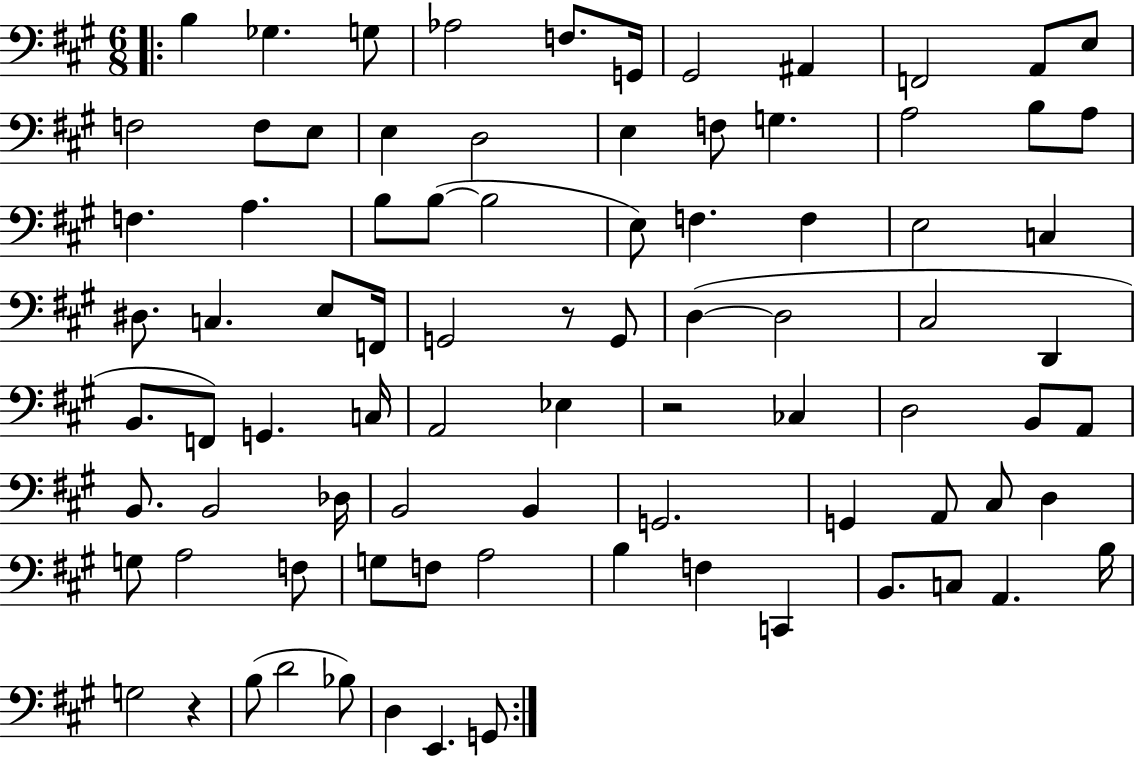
B3/q Gb3/q. G3/e Ab3/h F3/e. G2/s G#2/h A#2/q F2/h A2/e E3/e F3/h F3/e E3/e E3/q D3/h E3/q F3/e G3/q. A3/h B3/e A3/e F3/q. A3/q. B3/e B3/e B3/h E3/e F3/q. F3/q E3/h C3/q D#3/e. C3/q. E3/e F2/s G2/h R/e G2/e D3/q D3/h C#3/h D2/q B2/e. F2/e G2/q. C3/s A2/h Eb3/q R/h Cb3/q D3/h B2/e A2/e B2/e. B2/h Db3/s B2/h B2/q G2/h. G2/q A2/e C#3/e D3/q G3/e A3/h F3/e G3/e F3/e A3/h B3/q F3/q C2/q B2/e. C3/e A2/q. B3/s G3/h R/q B3/e D4/h Bb3/e D3/q E2/q. G2/e